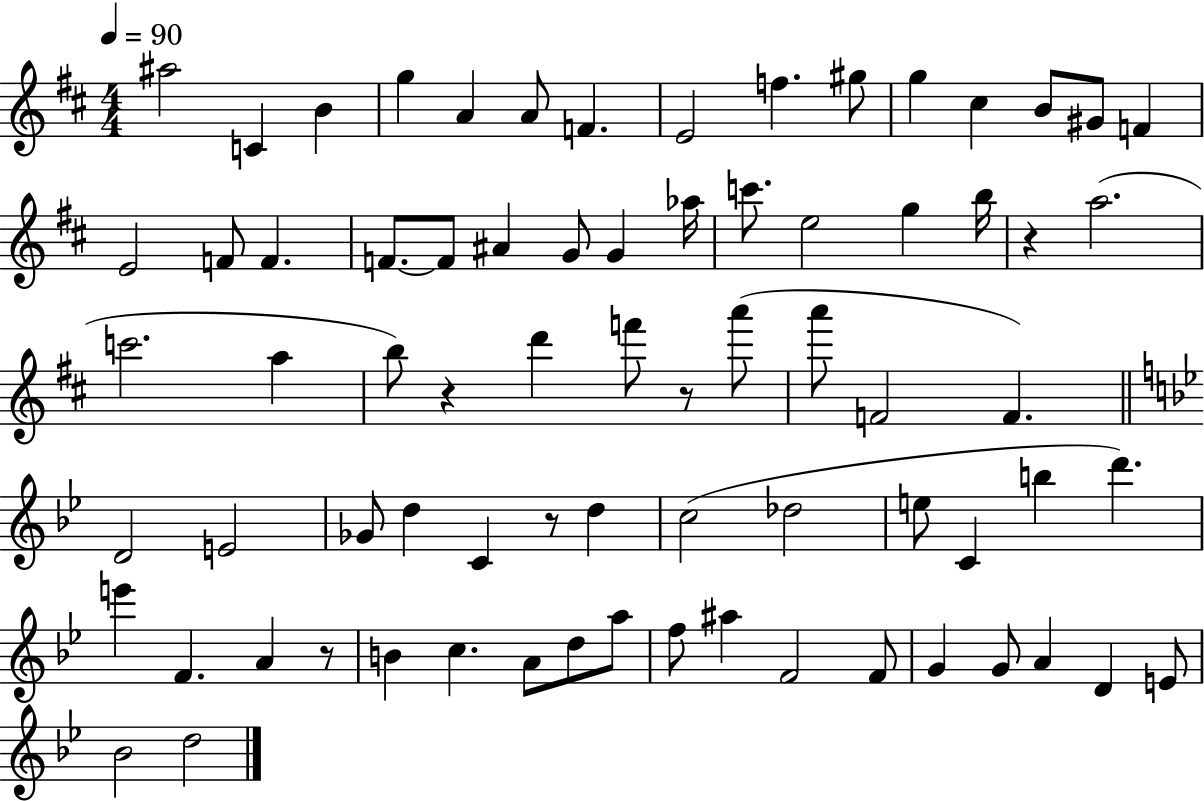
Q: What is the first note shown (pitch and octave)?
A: A#5